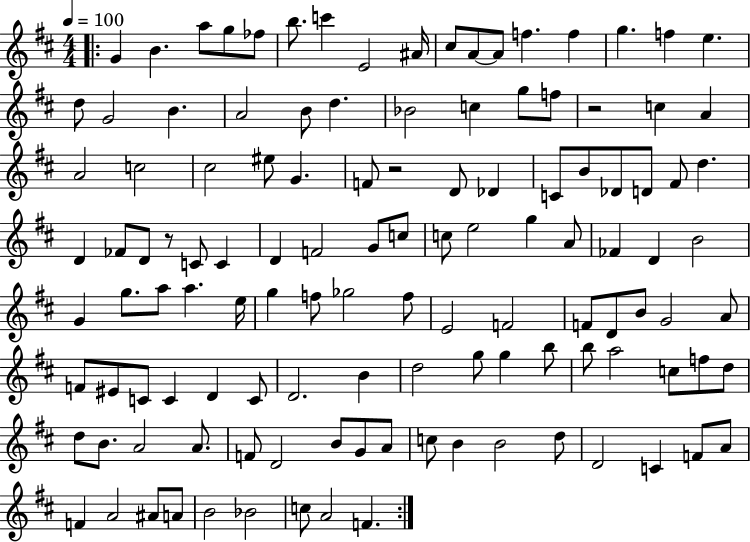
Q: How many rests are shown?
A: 3